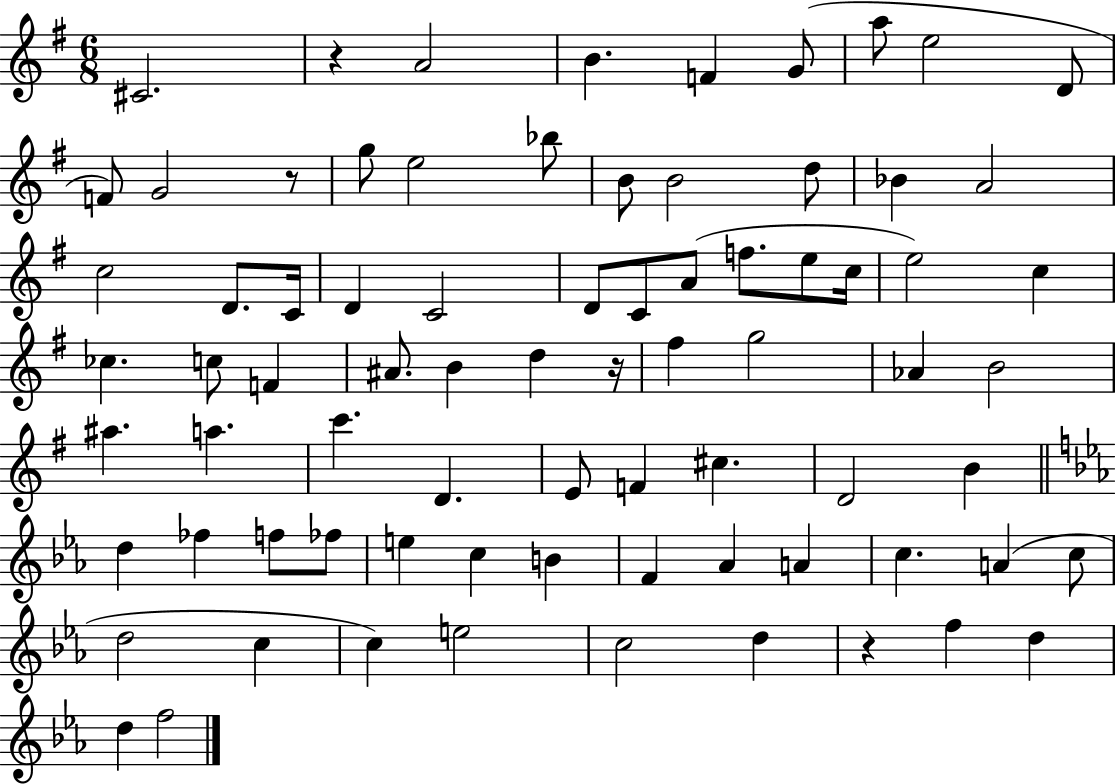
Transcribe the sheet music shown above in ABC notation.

X:1
T:
M:6/8
L:1/8
K:G
^C6 | z2 A4 | B3 =F2 (G | a e4 D |
=F) G4 z | g e4 _b | B B4 d | _B2 A4 |
c4 D3/2 C/2 | D2 C4 | D C (A =f3/2 e c/2 | e4) c2 |
_c3 =c =F2 | ^A3/2 B2 d2 z/2 | f2 g4 | _A2 B4 |
^a3 =a3 | c'3 D3 | E =F2 ^c3 | D4 B2 ||
K:Cm
d2 _f2 =f _f | =e2 c2 =B2 | F2 A2 =A2 | c3 (=A2 c |
d4 c2 | c2) =e4 | c4 d2 | z2 f2 d2 |
d2 f4 |]